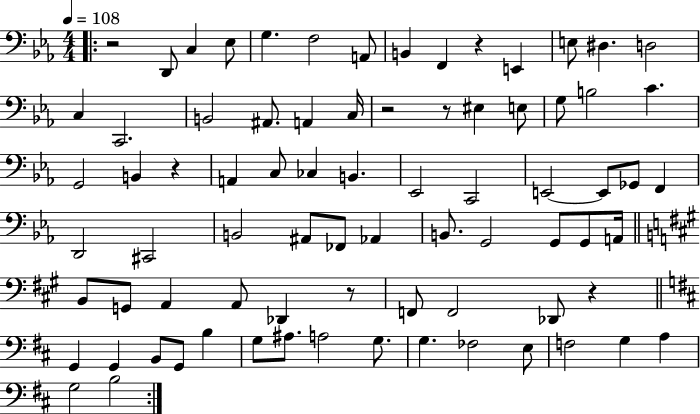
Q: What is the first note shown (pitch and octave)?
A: D2